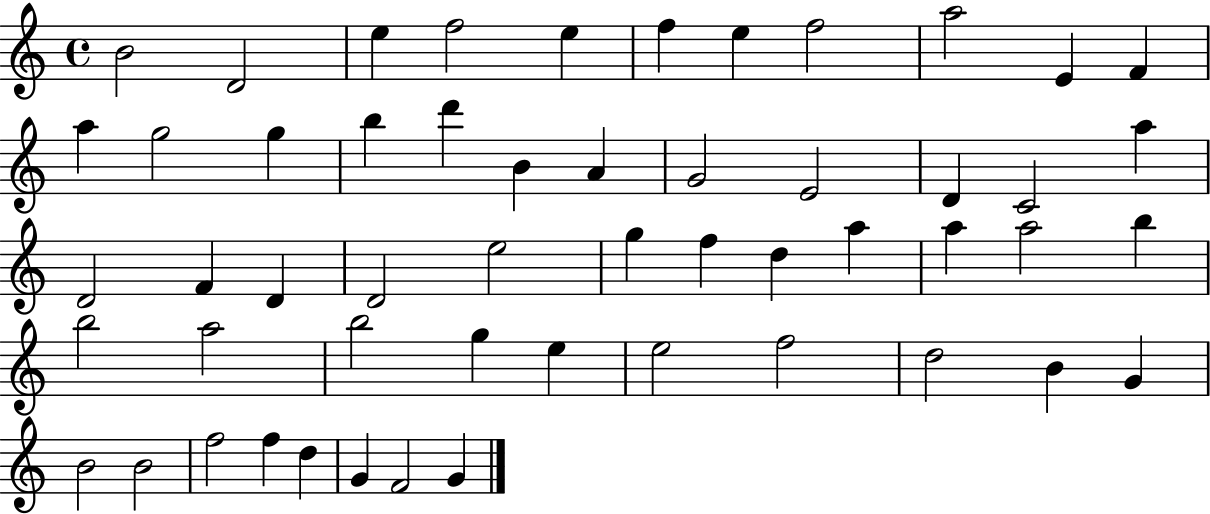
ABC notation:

X:1
T:
M:C
L:1/8
K:C
B4 D4 | e2 f4 e2 | f2 e2 f4 | a4 E2 F2 |
a2 g4 g2 | b2 d'2 B2 A2 | G4 E4 | D2 C4 a2 |
D4 F2 D2 | D4 e4 | g2 f2 d2 a2 | a2 a4 b2 |
b4 a4 | b4 g2 e2 | e4 f4 | d4 B2 G2 |
B4 B4 | f4 f2 d2 | G2 F4 G2 |]